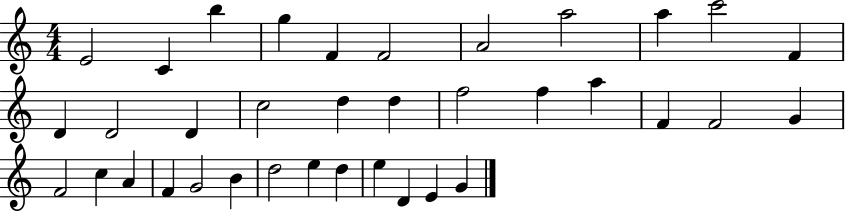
E4/h C4/q B5/q G5/q F4/q F4/h A4/h A5/h A5/q C6/h F4/q D4/q D4/h D4/q C5/h D5/q D5/q F5/h F5/q A5/q F4/q F4/h G4/q F4/h C5/q A4/q F4/q G4/h B4/q D5/h E5/q D5/q E5/q D4/q E4/q G4/q